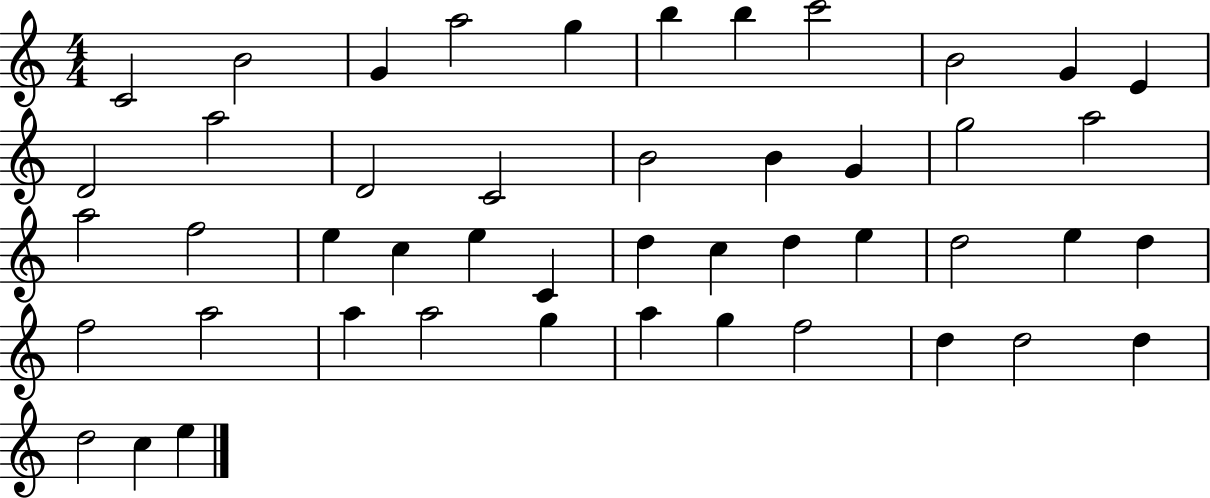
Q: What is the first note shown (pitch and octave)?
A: C4